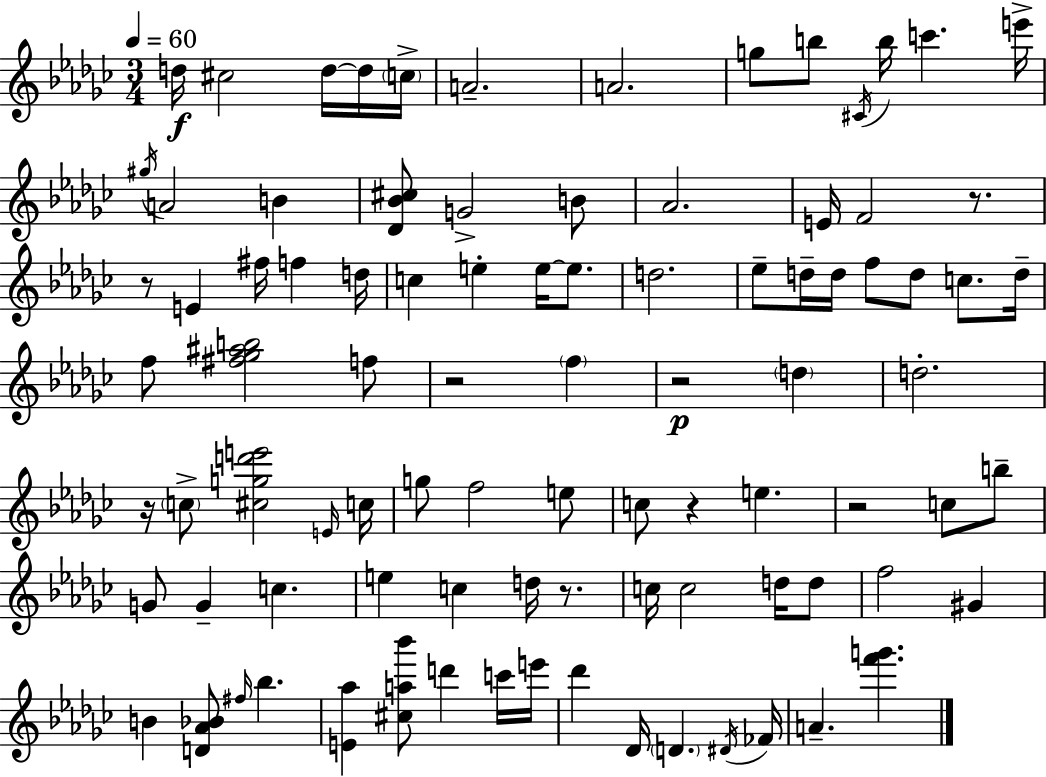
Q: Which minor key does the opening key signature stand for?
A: Eb minor